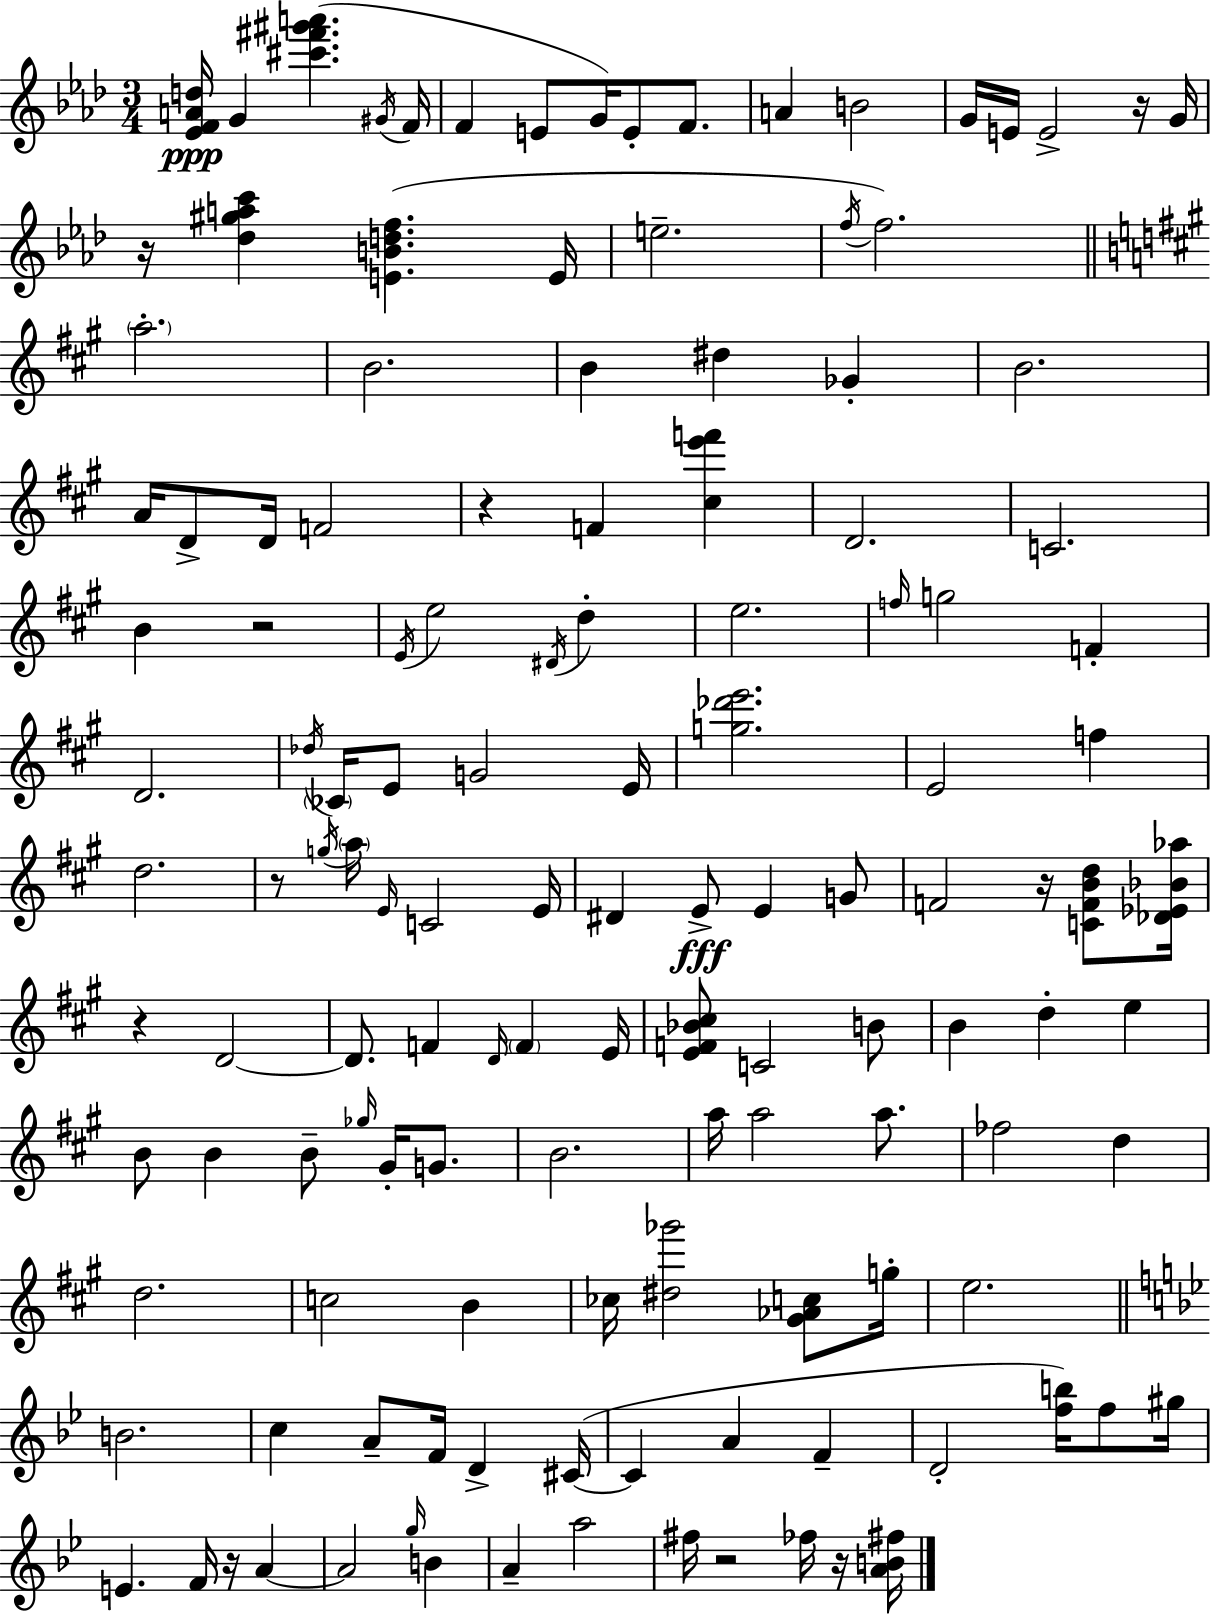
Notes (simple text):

[Eb4,F4,A4,D5]/s G4/q [C#6,F#6,G#6,A6]/q. {G#4/s} F4/s F4/q E4/e G4/s E4/e F4/e. A4/q B4/h G4/s E4/s E4/h R/s G4/s R/s [Db5,G#5,A5,C6]/q [E4,B4,D5,F5]/q. E4/s E5/h. {F5/s} F5/h. A5/h. B4/h. B4/q D#5/q Gb4/q B4/h. A4/s D4/e D4/s F4/h R/q F4/q [C#5,E6,F6]/q D4/h. C4/h. B4/q R/h {E4/s} E5/h {D#4/s} D5/q E5/h. {F5/s} G5/h F4/q D4/h. {Db5/s} Cb4/s E4/e G4/h E4/s [G5,Db6,E6]/h. E4/h F5/q D5/h. R/e {G5/s} A5/s {E4/s} C4/h E4/s D#4/q E4/e E4/q G4/e F4/h R/s [C4,F4,B4,D5]/e [Db4,Eb4,Bb4,Ab5]/s R/q D4/h D4/e. F4/q {D4/s} F4/q E4/s [E4,F4,Bb4,C#5]/e C4/h B4/e B4/q D5/q E5/q B4/e B4/q B4/e {Gb5/s} G#4/s G4/e. B4/h. A5/s A5/h A5/e. Fb5/h D5/q D5/h. C5/h B4/q Cb5/s [D#5,Gb6]/h [G#4,Ab4,C5]/e G5/s E5/h. B4/h. C5/q A4/e F4/s D4/q C#4/s C#4/q A4/q F4/q D4/h [F5,B5]/s F5/e G#5/s E4/q. F4/s R/s A4/q A4/h {G5/s} B4/q A4/q A5/h F#5/s R/h Fb5/s R/s [A4,B4,F#5]/s